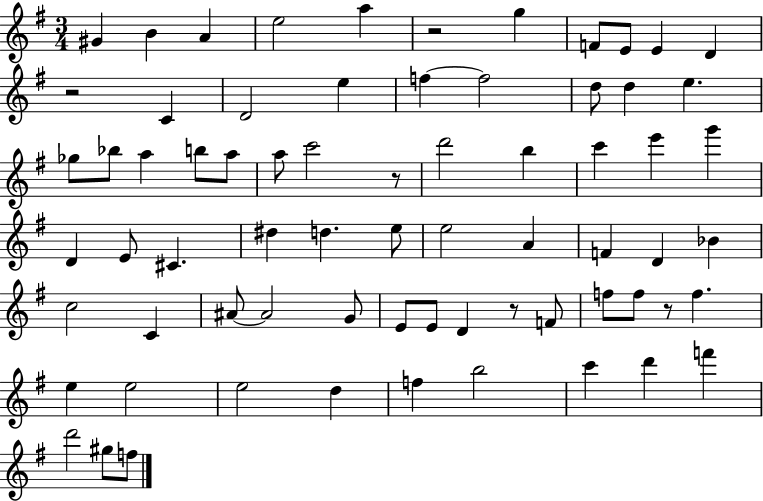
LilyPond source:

{
  \clef treble
  \numericTimeSignature
  \time 3/4
  \key g \major
  gis'4 b'4 a'4 | e''2 a''4 | r2 g''4 | f'8 e'8 e'4 d'4 | \break r2 c'4 | d'2 e''4 | f''4~ f''2 | d''8 d''4 e''4. | \break ges''8 bes''8 a''4 b''8 a''8 | a''8 c'''2 r8 | d'''2 b''4 | c'''4 e'''4 g'''4 | \break d'4 e'8 cis'4. | dis''4 d''4. e''8 | e''2 a'4 | f'4 d'4 bes'4 | \break c''2 c'4 | ais'8~ ais'2 g'8 | e'8 e'8 d'4 r8 f'8 | f''8 f''8 r8 f''4. | \break e''4 e''2 | e''2 d''4 | f''4 b''2 | c'''4 d'''4 f'''4 | \break d'''2 gis''8 f''8 | \bar "|."
}